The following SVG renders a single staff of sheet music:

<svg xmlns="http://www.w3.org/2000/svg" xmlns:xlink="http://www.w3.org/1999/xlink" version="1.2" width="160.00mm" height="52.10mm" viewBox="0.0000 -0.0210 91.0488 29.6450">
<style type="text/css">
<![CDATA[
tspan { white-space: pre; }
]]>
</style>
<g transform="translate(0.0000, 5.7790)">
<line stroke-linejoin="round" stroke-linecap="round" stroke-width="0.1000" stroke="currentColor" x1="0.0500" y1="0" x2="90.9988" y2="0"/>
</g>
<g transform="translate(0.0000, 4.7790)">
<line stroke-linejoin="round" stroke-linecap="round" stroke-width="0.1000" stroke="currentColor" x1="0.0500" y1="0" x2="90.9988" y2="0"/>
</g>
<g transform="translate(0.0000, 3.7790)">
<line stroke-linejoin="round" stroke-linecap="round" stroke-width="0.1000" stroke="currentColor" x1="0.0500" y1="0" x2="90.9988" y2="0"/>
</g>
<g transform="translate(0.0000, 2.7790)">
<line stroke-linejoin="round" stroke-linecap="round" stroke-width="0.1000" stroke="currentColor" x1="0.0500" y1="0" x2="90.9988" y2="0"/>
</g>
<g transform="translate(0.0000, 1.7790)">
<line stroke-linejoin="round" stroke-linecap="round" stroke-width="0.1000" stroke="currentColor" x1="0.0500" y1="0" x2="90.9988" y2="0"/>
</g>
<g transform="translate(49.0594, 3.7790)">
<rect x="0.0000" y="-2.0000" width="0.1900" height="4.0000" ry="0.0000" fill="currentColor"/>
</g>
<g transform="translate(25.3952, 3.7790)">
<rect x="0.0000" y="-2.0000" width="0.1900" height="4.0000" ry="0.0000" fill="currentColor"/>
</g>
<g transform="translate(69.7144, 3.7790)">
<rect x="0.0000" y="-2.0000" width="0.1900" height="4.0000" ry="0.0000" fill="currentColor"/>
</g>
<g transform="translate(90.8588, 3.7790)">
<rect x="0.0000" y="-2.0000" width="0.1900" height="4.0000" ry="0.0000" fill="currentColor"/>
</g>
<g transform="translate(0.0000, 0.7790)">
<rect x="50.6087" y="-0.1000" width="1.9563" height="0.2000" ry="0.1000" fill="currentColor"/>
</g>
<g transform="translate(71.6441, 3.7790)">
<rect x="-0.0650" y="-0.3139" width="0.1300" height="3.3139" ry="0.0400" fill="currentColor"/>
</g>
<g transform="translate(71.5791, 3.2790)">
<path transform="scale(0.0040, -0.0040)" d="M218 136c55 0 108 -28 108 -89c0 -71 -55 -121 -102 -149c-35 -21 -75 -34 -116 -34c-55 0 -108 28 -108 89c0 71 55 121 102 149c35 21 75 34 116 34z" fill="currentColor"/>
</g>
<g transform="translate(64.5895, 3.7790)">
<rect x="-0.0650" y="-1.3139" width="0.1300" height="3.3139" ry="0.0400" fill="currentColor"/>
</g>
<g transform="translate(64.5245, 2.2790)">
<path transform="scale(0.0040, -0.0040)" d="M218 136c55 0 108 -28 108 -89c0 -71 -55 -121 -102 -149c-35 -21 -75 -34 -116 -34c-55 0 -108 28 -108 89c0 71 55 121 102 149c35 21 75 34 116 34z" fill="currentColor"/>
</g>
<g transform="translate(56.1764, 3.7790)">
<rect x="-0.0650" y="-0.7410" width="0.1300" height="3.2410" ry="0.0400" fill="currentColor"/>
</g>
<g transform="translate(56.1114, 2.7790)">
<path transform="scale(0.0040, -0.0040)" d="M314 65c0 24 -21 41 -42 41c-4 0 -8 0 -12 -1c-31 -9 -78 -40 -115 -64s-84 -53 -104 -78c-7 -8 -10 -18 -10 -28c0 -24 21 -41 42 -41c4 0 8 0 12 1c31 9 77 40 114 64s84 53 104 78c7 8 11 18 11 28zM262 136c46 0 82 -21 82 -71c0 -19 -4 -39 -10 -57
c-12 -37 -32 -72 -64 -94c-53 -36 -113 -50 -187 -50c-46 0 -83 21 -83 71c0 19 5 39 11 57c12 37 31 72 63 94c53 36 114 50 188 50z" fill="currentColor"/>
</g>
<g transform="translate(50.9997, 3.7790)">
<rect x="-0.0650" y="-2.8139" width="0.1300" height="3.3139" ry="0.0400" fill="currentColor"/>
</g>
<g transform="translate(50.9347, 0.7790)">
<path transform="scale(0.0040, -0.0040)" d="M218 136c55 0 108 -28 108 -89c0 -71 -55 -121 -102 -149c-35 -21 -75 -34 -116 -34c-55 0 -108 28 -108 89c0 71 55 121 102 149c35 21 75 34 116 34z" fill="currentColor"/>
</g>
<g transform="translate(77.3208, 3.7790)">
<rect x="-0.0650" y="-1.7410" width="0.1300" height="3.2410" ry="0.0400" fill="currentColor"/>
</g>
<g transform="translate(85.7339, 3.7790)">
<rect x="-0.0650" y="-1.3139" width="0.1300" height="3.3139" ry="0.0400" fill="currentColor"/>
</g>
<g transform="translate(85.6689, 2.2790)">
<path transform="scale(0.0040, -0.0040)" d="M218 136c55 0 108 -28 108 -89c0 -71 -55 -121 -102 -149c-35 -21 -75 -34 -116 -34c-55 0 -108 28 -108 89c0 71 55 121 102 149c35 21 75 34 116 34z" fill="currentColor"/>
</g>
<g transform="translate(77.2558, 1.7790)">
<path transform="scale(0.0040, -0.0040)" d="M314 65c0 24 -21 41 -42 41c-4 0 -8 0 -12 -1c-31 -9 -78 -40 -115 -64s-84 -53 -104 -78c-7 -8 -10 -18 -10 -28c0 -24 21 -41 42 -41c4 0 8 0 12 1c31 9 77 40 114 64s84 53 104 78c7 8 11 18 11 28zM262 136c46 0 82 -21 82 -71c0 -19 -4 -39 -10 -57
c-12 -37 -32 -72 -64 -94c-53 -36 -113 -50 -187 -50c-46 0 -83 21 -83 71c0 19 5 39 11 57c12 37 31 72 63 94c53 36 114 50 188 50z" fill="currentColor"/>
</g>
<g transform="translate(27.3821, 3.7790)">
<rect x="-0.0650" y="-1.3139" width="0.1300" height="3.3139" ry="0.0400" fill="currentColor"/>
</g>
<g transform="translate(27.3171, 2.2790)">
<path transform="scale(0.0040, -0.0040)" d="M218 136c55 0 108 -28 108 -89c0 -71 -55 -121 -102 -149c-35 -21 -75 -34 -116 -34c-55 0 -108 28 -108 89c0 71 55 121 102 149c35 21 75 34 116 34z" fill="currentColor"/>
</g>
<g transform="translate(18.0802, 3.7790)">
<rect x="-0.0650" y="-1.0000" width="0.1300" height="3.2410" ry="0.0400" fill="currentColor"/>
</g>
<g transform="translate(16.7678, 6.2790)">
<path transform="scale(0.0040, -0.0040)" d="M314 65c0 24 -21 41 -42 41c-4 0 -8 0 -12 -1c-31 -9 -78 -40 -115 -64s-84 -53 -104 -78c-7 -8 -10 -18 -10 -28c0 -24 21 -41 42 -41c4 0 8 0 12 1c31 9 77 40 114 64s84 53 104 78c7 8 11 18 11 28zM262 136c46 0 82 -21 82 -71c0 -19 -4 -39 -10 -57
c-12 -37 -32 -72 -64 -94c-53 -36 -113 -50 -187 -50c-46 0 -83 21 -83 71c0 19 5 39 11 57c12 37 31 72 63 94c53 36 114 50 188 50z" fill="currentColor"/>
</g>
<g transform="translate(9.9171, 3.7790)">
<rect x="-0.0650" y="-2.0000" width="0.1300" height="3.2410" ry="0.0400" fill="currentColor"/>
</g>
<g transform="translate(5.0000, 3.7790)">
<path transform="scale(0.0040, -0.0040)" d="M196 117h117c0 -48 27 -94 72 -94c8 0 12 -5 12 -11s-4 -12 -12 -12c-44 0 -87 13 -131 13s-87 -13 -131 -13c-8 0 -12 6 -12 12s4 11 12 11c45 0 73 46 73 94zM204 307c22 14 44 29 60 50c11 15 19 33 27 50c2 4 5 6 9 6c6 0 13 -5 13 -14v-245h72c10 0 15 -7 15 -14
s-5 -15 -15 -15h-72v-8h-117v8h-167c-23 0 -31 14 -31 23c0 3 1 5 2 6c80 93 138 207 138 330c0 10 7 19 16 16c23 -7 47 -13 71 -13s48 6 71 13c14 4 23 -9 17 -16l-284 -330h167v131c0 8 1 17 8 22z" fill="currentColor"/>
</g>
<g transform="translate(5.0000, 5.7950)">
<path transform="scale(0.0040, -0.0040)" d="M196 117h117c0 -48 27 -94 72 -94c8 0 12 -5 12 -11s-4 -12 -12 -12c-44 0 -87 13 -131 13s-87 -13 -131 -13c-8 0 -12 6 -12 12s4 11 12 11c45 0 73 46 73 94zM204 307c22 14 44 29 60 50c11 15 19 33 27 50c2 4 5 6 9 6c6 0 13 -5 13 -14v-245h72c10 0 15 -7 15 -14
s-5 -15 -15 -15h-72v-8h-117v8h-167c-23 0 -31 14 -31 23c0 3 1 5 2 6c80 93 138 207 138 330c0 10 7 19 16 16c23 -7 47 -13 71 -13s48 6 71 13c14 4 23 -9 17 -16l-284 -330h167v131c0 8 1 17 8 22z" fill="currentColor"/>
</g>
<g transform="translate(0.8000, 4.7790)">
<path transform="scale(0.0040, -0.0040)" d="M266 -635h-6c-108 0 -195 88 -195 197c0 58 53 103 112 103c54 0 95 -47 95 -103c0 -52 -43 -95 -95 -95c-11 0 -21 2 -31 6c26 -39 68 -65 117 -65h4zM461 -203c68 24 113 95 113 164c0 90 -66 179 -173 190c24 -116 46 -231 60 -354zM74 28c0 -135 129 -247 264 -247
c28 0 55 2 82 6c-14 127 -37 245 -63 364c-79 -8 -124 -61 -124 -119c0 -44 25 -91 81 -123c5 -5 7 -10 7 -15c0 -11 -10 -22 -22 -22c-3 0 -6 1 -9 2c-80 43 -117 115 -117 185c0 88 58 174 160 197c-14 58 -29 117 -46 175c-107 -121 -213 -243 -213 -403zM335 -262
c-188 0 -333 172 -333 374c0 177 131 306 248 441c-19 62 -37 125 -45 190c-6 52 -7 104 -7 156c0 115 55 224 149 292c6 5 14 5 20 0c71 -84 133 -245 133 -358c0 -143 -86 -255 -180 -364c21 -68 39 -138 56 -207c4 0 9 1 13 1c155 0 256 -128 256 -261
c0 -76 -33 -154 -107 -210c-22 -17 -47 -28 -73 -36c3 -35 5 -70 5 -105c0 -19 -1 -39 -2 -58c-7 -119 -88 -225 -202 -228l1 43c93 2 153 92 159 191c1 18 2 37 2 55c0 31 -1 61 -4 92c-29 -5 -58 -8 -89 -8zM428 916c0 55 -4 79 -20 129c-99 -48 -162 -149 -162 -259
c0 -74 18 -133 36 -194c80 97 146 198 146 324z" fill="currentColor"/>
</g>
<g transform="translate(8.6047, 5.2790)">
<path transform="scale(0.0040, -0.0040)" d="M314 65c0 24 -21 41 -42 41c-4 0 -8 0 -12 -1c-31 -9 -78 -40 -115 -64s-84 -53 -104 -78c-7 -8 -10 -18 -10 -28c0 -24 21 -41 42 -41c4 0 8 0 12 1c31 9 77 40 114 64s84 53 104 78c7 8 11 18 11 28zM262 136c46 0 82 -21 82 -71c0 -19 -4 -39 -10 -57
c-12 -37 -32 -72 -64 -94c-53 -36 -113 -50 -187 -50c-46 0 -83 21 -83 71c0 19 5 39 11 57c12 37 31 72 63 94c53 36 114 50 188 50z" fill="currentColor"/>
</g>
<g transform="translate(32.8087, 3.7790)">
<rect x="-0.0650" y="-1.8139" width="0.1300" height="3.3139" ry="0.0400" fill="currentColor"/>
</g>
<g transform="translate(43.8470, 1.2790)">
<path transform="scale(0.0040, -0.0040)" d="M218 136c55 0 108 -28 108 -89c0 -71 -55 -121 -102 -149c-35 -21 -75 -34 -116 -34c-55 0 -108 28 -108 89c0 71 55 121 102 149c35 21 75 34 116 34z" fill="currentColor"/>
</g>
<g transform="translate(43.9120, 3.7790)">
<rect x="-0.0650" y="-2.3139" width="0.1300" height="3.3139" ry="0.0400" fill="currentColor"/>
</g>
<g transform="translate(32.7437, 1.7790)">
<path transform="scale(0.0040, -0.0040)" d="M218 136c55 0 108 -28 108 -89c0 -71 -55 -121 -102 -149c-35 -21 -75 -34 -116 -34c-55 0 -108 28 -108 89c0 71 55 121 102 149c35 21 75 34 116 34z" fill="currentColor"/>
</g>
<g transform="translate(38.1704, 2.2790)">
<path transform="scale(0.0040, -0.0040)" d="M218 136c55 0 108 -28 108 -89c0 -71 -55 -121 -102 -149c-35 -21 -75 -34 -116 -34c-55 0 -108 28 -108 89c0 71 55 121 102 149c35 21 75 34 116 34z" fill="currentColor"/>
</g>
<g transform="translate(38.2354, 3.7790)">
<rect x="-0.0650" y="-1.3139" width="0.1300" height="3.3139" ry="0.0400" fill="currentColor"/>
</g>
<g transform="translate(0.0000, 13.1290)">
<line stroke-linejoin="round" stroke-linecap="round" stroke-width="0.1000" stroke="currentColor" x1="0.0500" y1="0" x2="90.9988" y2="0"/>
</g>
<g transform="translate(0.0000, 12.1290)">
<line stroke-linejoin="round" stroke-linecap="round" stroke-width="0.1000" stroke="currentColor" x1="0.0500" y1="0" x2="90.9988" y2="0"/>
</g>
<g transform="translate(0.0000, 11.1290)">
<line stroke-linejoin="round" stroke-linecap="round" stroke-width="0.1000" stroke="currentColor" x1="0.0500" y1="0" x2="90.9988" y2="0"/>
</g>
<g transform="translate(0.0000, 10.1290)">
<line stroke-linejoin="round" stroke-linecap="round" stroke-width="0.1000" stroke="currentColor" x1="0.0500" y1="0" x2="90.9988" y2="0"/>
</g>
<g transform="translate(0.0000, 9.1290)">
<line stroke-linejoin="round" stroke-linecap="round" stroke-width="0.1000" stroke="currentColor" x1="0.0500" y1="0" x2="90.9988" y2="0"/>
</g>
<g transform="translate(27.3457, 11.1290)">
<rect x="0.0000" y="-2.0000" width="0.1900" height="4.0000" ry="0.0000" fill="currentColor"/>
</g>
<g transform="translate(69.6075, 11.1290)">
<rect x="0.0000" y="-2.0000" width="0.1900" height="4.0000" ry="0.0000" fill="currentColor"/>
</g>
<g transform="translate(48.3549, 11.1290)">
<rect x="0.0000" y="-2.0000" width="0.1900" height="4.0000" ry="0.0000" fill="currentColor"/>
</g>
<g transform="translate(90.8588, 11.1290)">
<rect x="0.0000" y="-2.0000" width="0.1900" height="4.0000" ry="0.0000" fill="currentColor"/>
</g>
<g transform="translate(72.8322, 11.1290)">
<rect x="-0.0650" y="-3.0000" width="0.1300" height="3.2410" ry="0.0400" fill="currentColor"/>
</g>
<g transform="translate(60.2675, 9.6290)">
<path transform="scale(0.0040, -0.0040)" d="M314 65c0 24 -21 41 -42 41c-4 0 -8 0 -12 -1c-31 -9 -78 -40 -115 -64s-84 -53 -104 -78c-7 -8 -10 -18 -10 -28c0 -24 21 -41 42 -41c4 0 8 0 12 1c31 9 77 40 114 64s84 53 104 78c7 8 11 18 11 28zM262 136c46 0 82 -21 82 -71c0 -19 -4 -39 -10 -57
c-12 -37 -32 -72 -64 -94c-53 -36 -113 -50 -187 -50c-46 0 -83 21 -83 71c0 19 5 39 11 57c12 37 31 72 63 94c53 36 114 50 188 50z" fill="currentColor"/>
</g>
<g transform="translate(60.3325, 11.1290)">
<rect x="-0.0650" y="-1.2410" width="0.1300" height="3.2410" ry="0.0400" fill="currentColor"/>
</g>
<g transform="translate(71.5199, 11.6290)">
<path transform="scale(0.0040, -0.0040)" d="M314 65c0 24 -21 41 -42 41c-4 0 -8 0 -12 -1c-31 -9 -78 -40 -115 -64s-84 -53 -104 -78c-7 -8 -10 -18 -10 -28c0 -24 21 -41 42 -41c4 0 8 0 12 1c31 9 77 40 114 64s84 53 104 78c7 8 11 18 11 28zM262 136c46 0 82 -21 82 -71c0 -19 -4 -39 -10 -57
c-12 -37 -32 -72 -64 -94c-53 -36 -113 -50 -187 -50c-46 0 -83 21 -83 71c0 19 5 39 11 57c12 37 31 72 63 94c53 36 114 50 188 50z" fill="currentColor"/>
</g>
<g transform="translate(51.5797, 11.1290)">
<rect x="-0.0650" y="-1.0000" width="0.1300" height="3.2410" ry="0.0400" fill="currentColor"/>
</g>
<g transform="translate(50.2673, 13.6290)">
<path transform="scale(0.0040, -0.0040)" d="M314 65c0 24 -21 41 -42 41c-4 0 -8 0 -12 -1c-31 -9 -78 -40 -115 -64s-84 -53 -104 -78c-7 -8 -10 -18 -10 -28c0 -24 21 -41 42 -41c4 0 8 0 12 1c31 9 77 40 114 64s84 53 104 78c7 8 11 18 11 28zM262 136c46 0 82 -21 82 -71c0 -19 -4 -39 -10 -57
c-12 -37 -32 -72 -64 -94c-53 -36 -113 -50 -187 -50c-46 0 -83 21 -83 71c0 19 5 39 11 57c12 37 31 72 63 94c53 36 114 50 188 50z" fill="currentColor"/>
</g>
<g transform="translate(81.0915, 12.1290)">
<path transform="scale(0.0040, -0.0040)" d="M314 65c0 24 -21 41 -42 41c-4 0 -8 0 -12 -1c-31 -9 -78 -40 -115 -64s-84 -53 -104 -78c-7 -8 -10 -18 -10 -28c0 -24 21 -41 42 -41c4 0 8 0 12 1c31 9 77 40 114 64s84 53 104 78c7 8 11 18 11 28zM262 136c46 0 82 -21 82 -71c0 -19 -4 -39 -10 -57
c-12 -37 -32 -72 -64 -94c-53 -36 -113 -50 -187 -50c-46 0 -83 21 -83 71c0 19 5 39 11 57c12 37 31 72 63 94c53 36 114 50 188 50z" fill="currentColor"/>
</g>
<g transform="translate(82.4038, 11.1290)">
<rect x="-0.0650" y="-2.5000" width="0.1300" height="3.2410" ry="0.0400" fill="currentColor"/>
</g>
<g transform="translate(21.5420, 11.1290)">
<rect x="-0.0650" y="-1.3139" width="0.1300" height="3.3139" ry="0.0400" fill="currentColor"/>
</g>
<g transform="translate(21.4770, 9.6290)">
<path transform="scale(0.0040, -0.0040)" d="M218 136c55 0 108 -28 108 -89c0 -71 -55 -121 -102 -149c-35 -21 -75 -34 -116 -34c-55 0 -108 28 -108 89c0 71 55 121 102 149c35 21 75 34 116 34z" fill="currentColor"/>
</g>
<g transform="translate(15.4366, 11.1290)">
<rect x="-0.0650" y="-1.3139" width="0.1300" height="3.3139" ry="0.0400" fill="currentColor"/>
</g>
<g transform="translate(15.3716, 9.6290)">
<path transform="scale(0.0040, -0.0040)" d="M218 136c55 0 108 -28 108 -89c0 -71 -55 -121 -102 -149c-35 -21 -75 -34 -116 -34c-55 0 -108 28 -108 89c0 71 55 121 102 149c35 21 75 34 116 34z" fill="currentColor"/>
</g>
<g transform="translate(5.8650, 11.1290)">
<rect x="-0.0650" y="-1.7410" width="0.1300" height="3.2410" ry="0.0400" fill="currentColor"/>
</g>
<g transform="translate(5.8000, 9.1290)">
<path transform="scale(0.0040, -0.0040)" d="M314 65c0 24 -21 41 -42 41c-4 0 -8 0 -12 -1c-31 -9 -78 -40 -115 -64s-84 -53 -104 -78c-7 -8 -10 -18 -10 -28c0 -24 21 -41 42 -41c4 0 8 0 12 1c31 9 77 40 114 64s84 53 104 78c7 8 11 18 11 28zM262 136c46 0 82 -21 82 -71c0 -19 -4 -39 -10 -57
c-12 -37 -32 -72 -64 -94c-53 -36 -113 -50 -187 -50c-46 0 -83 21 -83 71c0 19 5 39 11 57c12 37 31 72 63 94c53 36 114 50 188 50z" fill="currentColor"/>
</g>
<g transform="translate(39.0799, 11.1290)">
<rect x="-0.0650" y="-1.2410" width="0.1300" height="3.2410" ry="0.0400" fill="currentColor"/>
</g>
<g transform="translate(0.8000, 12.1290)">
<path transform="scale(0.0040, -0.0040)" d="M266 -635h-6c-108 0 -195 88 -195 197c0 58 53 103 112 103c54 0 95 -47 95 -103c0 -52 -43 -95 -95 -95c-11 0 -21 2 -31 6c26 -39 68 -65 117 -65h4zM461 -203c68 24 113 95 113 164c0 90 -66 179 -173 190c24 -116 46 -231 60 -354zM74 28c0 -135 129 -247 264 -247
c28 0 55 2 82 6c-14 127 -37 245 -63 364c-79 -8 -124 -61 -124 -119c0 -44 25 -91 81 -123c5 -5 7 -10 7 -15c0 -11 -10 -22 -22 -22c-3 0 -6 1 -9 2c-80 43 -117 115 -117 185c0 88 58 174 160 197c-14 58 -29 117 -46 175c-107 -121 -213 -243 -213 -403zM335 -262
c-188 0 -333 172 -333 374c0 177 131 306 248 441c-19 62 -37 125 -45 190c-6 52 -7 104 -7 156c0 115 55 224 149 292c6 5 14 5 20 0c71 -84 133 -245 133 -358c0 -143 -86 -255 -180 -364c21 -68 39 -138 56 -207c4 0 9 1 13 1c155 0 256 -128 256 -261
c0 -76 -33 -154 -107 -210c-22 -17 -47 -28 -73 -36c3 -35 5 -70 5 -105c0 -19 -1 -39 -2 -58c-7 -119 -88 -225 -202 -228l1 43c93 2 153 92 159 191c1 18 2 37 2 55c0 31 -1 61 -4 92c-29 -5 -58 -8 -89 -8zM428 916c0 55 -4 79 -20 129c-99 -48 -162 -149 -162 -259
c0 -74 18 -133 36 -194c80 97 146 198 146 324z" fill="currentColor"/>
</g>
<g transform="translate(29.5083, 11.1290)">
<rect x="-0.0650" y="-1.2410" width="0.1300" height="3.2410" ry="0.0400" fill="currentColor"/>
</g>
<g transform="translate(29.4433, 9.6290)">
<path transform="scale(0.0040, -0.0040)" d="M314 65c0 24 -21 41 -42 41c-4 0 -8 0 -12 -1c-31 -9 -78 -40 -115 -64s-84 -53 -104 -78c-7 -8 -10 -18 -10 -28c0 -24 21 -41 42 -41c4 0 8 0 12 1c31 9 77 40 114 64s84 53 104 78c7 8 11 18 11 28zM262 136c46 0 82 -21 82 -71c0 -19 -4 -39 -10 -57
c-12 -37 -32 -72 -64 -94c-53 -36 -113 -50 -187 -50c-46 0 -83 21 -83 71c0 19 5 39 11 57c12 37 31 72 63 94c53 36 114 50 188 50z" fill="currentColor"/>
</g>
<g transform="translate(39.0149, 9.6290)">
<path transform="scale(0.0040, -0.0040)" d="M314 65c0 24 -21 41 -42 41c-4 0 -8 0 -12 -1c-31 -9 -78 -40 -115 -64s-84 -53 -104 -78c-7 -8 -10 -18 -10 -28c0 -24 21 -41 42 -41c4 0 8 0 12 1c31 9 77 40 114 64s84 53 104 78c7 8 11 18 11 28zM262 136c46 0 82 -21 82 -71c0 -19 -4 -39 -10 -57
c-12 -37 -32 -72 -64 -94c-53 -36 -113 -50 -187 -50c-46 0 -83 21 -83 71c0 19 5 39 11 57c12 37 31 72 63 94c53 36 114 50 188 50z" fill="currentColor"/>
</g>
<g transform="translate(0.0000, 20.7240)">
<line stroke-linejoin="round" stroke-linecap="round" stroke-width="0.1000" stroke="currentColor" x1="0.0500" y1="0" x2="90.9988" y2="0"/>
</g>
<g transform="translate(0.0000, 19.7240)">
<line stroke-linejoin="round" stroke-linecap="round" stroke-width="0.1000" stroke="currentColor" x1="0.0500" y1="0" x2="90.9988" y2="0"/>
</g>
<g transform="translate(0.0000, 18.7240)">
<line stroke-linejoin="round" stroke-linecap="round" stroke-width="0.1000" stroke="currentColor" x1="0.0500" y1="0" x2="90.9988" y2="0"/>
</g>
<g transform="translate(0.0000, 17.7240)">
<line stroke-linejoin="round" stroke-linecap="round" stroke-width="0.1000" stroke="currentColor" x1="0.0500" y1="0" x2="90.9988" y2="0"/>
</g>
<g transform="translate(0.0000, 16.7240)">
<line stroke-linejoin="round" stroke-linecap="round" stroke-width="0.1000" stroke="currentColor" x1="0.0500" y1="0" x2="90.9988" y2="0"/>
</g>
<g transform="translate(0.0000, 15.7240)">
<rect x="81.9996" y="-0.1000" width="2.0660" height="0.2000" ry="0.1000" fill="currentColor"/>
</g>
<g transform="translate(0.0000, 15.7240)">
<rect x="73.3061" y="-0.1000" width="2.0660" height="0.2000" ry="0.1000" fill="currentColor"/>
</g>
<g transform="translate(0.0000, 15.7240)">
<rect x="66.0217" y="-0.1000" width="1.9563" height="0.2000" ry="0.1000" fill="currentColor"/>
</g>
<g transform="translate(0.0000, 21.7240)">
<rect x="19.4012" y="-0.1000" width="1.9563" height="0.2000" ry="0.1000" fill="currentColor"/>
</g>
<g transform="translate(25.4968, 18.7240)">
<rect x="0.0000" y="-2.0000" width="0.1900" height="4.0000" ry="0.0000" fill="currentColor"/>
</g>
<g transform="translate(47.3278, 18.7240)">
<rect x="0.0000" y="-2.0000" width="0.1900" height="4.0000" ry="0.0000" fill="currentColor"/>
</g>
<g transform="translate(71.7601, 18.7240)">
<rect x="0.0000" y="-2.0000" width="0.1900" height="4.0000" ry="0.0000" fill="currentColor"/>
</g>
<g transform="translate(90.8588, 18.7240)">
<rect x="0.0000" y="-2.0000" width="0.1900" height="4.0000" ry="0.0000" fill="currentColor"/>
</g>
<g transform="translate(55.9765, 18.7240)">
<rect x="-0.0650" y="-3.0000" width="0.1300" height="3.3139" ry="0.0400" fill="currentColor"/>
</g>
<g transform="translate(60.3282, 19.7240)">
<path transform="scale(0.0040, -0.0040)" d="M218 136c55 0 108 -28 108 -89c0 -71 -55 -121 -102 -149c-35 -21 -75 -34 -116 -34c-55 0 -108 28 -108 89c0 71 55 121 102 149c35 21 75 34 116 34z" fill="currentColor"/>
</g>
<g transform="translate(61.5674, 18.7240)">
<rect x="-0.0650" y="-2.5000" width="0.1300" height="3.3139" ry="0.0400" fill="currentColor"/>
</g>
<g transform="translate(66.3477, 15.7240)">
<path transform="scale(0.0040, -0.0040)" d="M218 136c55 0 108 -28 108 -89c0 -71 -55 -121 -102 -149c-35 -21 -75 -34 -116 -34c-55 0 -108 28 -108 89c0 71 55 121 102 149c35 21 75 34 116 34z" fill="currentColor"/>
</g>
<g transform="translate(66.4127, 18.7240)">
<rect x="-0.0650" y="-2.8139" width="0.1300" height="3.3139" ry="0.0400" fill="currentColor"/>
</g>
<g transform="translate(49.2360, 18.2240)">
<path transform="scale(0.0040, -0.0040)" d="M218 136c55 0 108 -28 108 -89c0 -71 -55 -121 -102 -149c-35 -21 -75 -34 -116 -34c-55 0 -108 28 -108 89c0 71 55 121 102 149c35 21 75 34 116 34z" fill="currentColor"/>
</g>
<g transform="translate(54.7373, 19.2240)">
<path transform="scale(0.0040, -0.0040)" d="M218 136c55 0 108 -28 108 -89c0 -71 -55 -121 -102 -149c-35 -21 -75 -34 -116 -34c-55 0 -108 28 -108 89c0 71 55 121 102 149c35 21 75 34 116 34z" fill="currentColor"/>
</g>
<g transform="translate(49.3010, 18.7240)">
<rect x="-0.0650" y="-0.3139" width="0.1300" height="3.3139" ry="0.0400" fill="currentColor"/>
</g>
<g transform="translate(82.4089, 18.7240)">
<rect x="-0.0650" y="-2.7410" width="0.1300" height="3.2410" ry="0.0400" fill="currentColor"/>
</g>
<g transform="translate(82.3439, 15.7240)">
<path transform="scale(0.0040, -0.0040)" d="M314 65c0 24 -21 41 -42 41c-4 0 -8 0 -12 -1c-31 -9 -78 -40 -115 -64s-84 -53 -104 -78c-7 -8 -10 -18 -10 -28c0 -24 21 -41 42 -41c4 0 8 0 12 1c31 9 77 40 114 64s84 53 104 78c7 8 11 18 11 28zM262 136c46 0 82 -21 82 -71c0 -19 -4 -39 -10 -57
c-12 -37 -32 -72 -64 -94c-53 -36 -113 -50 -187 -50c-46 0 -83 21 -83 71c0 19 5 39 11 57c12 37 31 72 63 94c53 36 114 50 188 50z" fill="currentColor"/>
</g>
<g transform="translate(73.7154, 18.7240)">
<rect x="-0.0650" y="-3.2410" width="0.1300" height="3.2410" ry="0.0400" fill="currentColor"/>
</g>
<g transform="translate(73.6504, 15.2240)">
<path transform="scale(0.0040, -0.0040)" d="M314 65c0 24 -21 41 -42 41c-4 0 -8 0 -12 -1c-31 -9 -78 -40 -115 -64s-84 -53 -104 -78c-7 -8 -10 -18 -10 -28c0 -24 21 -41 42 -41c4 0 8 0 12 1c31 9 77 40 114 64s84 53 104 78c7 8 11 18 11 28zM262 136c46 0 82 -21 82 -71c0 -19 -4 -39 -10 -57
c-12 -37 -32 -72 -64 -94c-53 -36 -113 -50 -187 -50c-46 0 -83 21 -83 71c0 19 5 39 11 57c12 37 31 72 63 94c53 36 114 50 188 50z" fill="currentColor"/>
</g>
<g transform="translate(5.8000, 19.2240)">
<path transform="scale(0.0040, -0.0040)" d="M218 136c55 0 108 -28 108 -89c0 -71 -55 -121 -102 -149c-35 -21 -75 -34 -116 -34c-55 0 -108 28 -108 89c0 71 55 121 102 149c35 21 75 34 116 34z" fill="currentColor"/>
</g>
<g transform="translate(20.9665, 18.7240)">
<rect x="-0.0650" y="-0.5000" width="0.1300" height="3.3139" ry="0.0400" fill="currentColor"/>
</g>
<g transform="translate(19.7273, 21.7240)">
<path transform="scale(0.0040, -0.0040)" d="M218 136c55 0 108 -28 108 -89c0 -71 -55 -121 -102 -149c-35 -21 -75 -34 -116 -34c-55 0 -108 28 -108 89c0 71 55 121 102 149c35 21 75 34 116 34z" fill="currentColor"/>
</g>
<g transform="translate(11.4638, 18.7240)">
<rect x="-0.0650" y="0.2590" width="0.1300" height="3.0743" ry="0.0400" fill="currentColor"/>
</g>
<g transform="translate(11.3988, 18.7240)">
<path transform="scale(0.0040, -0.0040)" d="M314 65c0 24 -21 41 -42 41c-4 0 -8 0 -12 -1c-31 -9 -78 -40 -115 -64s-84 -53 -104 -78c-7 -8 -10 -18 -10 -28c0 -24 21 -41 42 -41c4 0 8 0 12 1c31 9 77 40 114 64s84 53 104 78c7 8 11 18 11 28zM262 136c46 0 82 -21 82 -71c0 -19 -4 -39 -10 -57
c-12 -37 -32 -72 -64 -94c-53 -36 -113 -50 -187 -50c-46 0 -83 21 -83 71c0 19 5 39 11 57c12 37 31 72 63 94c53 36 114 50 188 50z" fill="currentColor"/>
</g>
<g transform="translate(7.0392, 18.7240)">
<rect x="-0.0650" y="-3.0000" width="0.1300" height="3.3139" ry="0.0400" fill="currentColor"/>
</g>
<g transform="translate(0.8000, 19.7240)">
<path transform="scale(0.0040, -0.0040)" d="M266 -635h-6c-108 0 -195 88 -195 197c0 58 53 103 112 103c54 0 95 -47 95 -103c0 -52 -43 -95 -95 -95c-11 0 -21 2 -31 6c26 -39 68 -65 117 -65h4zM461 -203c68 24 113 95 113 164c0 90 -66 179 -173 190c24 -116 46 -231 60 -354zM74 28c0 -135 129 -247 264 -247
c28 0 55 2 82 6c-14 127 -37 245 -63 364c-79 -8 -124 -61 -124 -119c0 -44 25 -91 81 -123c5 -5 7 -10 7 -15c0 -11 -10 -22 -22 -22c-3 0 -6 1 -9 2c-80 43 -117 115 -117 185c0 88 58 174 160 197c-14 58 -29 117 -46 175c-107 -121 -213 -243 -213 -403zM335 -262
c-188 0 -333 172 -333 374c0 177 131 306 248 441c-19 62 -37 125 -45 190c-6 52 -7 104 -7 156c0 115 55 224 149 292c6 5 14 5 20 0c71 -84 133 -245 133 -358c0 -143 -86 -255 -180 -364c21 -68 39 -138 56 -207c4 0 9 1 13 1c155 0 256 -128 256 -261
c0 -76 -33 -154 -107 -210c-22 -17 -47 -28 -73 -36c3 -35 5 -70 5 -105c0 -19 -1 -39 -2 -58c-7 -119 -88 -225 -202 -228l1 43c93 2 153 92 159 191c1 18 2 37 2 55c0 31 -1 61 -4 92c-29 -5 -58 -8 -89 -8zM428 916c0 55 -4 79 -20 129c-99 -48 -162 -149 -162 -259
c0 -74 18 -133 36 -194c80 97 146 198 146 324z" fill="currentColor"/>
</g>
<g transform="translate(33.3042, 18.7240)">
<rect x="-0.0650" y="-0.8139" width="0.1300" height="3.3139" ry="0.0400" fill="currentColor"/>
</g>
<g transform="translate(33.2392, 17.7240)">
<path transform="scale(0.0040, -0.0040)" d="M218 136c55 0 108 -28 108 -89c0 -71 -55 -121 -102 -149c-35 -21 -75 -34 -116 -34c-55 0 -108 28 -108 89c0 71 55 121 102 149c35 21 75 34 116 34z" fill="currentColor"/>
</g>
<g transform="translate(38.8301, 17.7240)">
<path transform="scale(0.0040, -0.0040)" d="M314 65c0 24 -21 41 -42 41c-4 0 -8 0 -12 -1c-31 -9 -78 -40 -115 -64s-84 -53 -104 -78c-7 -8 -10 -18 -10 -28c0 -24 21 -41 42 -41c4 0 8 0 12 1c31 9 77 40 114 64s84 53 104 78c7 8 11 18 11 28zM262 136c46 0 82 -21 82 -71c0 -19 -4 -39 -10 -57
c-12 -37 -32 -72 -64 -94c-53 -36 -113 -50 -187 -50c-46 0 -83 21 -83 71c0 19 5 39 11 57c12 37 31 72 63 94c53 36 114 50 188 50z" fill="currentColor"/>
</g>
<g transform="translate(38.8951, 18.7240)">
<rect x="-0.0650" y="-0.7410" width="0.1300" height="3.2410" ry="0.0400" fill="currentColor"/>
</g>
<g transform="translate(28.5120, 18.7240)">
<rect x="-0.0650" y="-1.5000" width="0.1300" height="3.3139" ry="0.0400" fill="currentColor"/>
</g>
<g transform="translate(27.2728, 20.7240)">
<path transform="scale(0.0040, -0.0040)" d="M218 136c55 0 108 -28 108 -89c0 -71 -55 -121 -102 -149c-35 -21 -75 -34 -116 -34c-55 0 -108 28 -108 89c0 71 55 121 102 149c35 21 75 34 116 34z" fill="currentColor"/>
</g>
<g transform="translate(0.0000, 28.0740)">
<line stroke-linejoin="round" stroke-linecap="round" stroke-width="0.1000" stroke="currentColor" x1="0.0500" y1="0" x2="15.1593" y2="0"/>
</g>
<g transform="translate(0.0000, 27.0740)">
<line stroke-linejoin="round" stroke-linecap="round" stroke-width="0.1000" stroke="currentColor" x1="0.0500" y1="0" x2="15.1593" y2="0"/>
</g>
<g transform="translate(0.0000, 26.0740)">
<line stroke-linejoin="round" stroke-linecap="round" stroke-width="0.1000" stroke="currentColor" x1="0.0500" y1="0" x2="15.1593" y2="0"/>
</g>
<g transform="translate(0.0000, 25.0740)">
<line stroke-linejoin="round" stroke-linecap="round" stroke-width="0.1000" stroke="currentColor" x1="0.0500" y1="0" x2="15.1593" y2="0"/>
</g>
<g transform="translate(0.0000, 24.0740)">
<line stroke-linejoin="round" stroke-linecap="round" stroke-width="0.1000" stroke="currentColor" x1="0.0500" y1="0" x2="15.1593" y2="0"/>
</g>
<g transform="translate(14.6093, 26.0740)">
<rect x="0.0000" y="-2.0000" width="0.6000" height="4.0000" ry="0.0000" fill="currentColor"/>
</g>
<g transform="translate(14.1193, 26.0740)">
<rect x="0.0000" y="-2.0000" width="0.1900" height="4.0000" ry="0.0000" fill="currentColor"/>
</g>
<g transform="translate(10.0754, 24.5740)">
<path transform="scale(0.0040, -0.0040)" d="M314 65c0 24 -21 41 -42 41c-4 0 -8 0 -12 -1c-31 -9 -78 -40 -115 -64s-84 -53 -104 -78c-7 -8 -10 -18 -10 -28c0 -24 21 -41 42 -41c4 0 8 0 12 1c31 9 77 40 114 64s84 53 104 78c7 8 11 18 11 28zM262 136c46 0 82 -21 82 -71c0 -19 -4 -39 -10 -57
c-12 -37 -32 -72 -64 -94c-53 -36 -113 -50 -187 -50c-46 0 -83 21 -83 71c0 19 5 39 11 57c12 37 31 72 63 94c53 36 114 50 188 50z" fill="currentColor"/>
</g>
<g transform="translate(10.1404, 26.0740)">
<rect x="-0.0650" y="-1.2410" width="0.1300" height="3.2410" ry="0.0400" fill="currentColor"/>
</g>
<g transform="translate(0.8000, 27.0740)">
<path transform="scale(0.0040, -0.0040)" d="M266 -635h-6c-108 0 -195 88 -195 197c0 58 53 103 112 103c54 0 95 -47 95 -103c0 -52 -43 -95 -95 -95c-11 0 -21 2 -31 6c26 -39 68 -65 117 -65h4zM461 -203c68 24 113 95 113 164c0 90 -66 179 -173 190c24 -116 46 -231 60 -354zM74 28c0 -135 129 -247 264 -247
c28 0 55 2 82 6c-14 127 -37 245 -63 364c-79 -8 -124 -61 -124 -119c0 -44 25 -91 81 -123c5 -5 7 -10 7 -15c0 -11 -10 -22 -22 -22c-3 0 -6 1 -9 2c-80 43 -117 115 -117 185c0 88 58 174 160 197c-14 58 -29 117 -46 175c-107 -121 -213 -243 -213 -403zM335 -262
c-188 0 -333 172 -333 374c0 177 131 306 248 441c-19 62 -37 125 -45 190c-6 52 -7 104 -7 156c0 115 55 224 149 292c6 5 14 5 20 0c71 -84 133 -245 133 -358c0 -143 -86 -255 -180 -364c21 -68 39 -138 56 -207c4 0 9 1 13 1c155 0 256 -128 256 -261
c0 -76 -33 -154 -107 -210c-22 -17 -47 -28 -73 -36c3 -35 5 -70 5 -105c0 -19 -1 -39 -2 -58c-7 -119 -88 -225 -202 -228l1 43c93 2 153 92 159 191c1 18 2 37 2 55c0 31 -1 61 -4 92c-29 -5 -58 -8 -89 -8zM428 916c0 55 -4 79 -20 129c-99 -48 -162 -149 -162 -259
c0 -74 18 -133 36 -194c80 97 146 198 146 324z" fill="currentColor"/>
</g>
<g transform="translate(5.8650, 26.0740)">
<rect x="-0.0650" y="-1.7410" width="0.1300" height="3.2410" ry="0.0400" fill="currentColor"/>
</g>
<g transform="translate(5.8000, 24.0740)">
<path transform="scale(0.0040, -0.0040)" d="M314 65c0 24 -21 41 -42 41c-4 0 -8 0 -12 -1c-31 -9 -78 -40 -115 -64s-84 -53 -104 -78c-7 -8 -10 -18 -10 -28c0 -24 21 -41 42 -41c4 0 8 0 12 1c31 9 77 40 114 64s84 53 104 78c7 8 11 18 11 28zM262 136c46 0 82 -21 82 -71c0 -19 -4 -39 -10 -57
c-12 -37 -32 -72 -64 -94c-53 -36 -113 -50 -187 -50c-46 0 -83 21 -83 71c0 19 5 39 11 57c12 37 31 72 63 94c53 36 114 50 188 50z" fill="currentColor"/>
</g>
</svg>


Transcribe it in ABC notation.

X:1
T:
M:4/4
L:1/8
K:C
F4 D4 | e2 f2 e2 g2 | a2 d4 e2 | c2 f4 e2 |
f4 e2 e2 | e4 e4 | D4 e4 | A4 G4 |
A2 B4 C2 | E2 d2 d4 | c2 A2 G2 a2 | b4 a4 |
f4 e4 |]